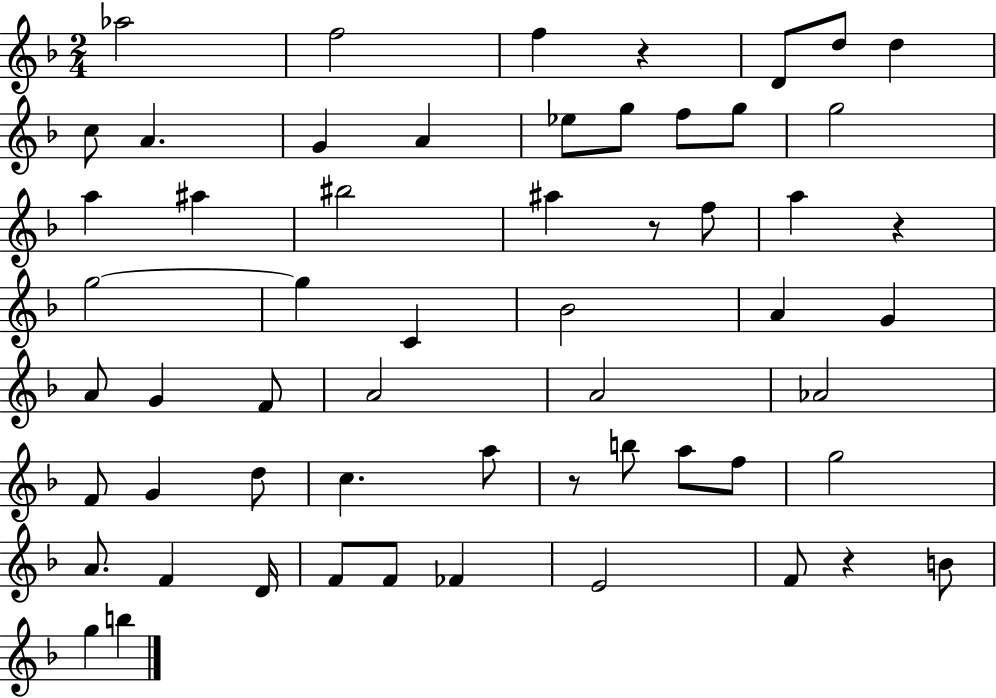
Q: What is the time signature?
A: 2/4